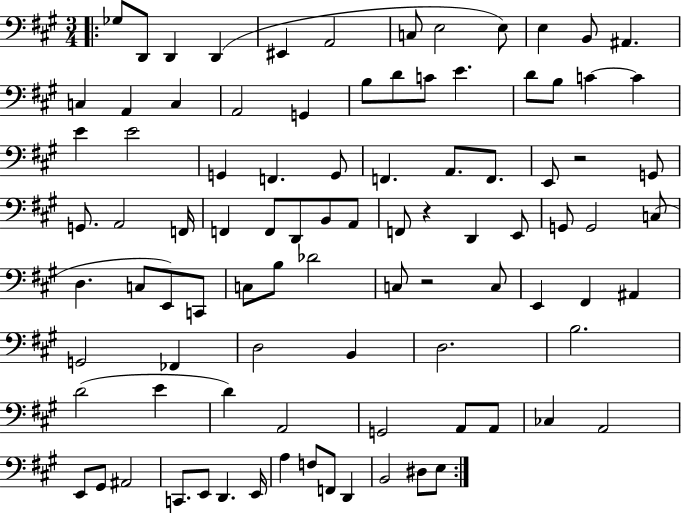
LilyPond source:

{
  \clef bass
  \numericTimeSignature
  \time 3/4
  \key a \major
  \repeat volta 2 { \bar ".|:" ges8 d,8 d,4 d,4( | eis,4 a,2 | c8 e2 e8) | e4 b,8 ais,4. | \break c4 a,4 c4 | a,2 g,4 | b8 d'8 c'8 e'4. | d'8 b8 c'4~ c'4 | \break e'4 e'2 | g,4 f,4. g,8 | f,4. a,8. f,8. | e,8 r2 g,8 | \break g,8. a,2 f,16 | f,4 f,8 d,8 b,8 a,8 | f,8 r4 d,4 e,8 | g,8 g,2 c8( | \break d4. c8 e,8) c,8 | c8 b8 des'2 | c8 r2 c8 | e,4 fis,4 ais,4 | \break g,2 fes,4 | d2 b,4 | d2. | b2. | \break d'2( e'4 | d'4) a,2 | g,2 a,8 a,8 | ces4 a,2 | \break e,8 gis,8 ais,2 | c,8. e,8 d,4. e,16 | a4 f8 f,8 d,4 | b,2 dis8 e8 | \break }
}